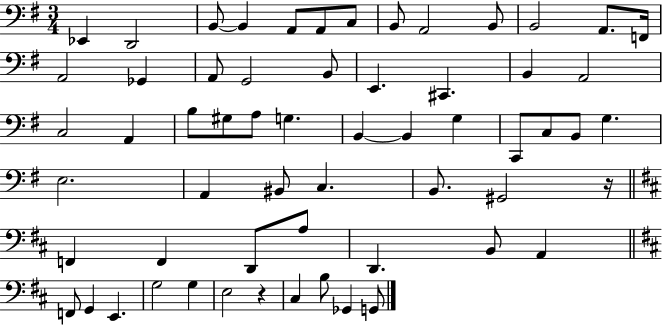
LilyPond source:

{
  \clef bass
  \numericTimeSignature
  \time 3/4
  \key g \major
  ees,4 d,2 | b,8~ b,4 a,8 a,8 c8 | b,8 a,2 b,8 | b,2 a,8. f,16 | \break a,2 ges,4 | a,8 g,2 b,8 | e,4. cis,4. | b,4 a,2 | \break c2 a,4 | b8 gis8 a8 g4. | b,4~ b,4 g4 | c,8 c8 b,8 g4. | \break e2. | a,4 bis,8 c4. | b,8. gis,2 r16 | \bar "||" \break \key d \major f,4 f,4 d,8 a8 | d,4. b,8 a,4 | \bar "||" \break \key d \major f,8 g,4 e,4. | g2 g4 | e2 r4 | cis4 b8 ges,4 g,8 | \break \bar "|."
}